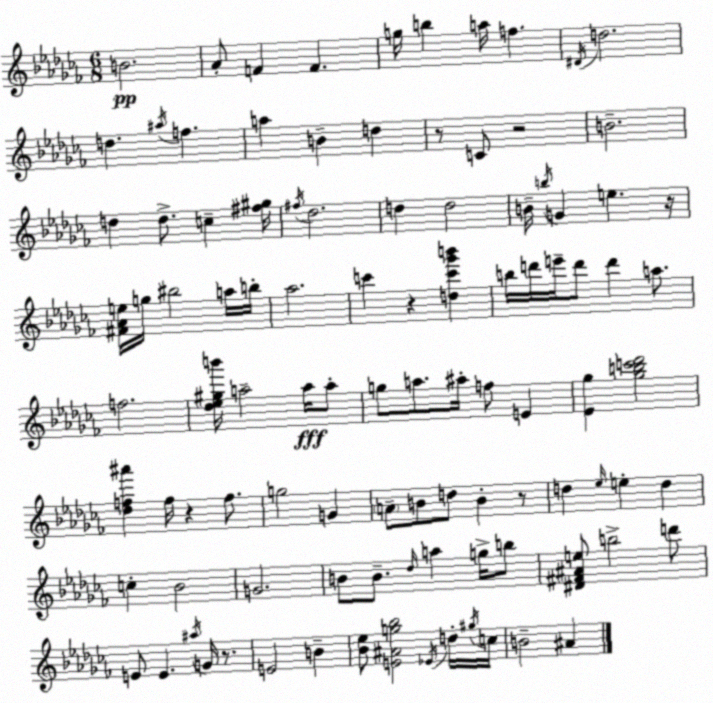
X:1
T:
M:6/8
L:1/8
K:Abm
!pp!=B6 | .A =F2 =F3 | =g/2 =b2 =a/2 =f3 | {/^D/2} =d6 |
=d3 {/^a/2} =f3 | =a2 !tenuto!=B2 =d2 | z =C z4 | !tenuto!=B6 |
=d2 !accent!=d3/2 !tenuto!=c2 [^f^g]/2 | {/^f/2} d6 | =d2 =d4 | !tenuto!=B/2 {/=b/2} =G2 =e3 z/2 |
[^FA=e]/2 =g/2 ^b4 =a/2 .=b/2 | a6 | =c'2 z2 [=d=c'g'=b']2 | =b/2 =d'/2 !tenuto!=e'/2 =d' =d'2 =a3/2 |
=f6 | [de^g=b']/2 !tenuto!=a4 !fff!=a/2 .=a | =g =a3/2 .^a/2 =f =E2 | [Eg]2 [g=b=c'd']4 |
[d=f^a']2 =f/2 z2 =f3/2 | =g4 =G2 | !tenuto!=A =B =d .=B2 z | =d2 {e/2} .=e2 =d2 |
.=c2 B4 | =G6 | =B !tenuto!=B3/2 {d/2} =a2 !accent!=g/2 =b | [^D^F^A=e] !accent!=b4 =d' |
=E =E3 {/^a/2} =G/2 z3/2 | =E4 !tenuto!=B2 | [Be] [=E^A=gb]4 {/_E/2} .=d/2 {/^g/2} =c/2 | !tenuto!=B4 ^A2 |]